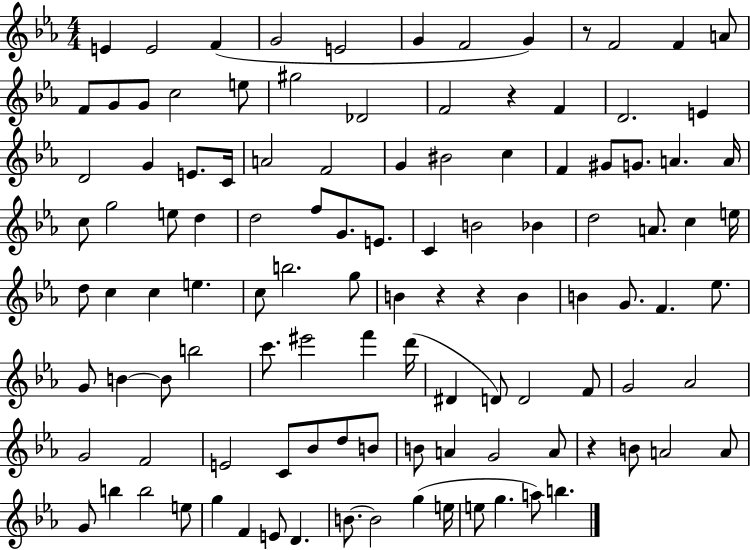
E4/q E4/h F4/q G4/h E4/h G4/q F4/h G4/q R/e F4/h F4/q A4/e F4/e G4/e G4/e C5/h E5/e G#5/h Db4/h F4/h R/q F4/q D4/h. E4/q D4/h G4/q E4/e. C4/s A4/h F4/h G4/q B#4/h C5/q F4/q G#4/e G4/e. A4/q. A4/s C5/e G5/h E5/e D5/q D5/h F5/e G4/e. E4/e. C4/q B4/h Bb4/q D5/h A4/e. C5/q E5/s D5/e C5/q C5/q E5/q. C5/e B5/h. G5/e B4/q R/q R/q B4/q B4/q G4/e. F4/q. Eb5/e. G4/e B4/q B4/e B5/h C6/e. E#6/h F6/q D6/s D#4/q D4/e D4/h F4/e G4/h Ab4/h G4/h F4/h E4/h C4/e Bb4/e D5/e B4/e B4/e A4/q G4/h A4/e R/q B4/e A4/h A4/e G4/e B5/q B5/h E5/e G5/q F4/q E4/e D4/q. B4/e. B4/h G5/q E5/s E5/e G5/q. A5/e B5/q.